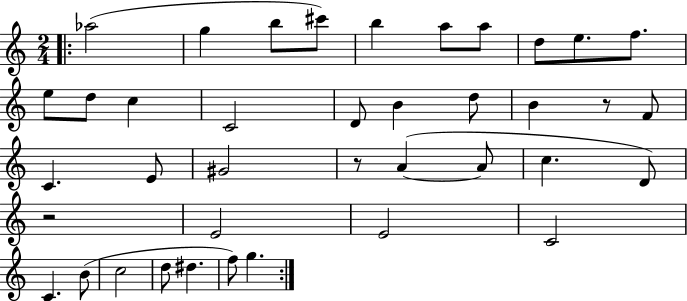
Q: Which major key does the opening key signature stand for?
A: C major